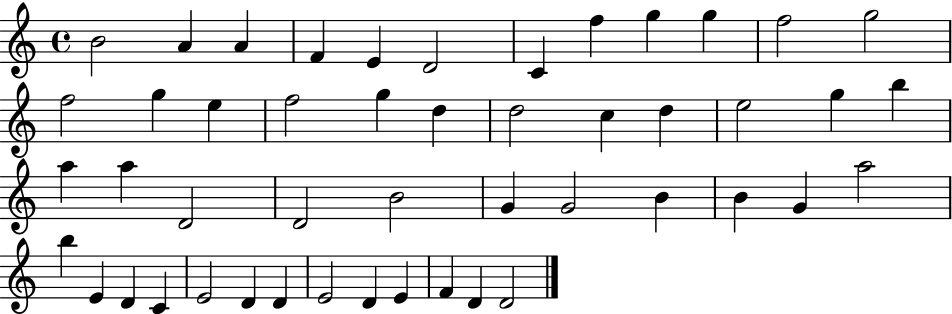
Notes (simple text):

B4/h A4/q A4/q F4/q E4/q D4/h C4/q F5/q G5/q G5/q F5/h G5/h F5/h G5/q E5/q F5/h G5/q D5/q D5/h C5/q D5/q E5/h G5/q B5/q A5/q A5/q D4/h D4/h B4/h G4/q G4/h B4/q B4/q G4/q A5/h B5/q E4/q D4/q C4/q E4/h D4/q D4/q E4/h D4/q E4/q F4/q D4/q D4/h